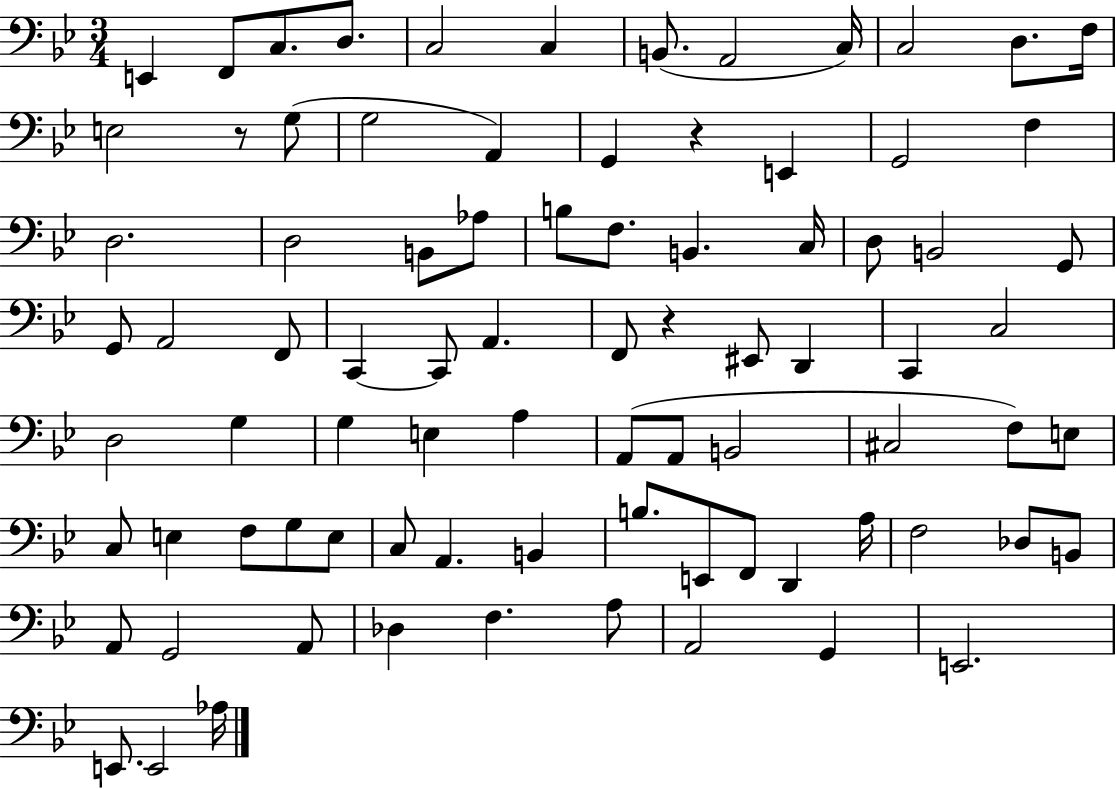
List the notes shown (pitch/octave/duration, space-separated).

E2/q F2/e C3/e. D3/e. C3/h C3/q B2/e. A2/h C3/s C3/h D3/e. F3/s E3/h R/e G3/e G3/h A2/q G2/q R/q E2/q G2/h F3/q D3/h. D3/h B2/e Ab3/e B3/e F3/e. B2/q. C3/s D3/e B2/h G2/e G2/e A2/h F2/e C2/q C2/e A2/q. F2/e R/q E#2/e D2/q C2/q C3/h D3/h G3/q G3/q E3/q A3/q A2/e A2/e B2/h C#3/h F3/e E3/e C3/e E3/q F3/e G3/e E3/e C3/e A2/q. B2/q B3/e. E2/e F2/e D2/q A3/s F3/h Db3/e B2/e A2/e G2/h A2/e Db3/q F3/q. A3/e A2/h G2/q E2/h. E2/e. E2/h Ab3/s